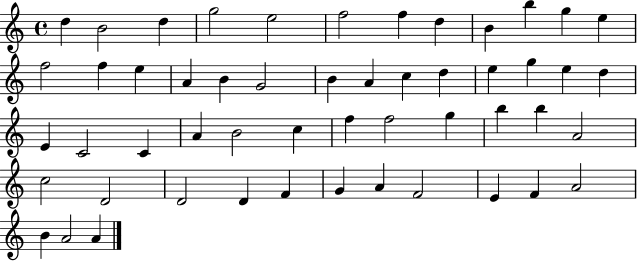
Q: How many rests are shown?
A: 0